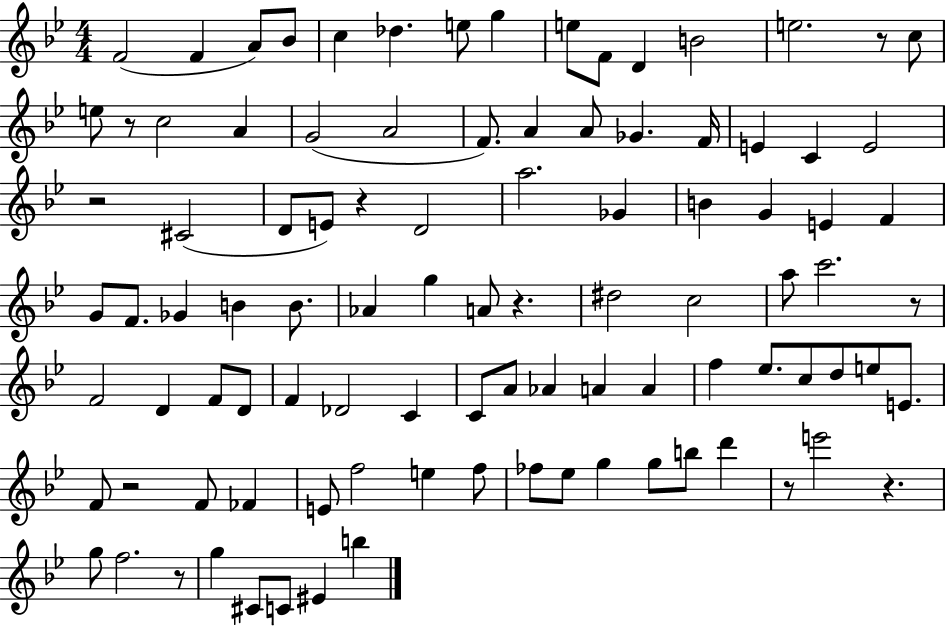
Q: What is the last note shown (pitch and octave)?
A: B5